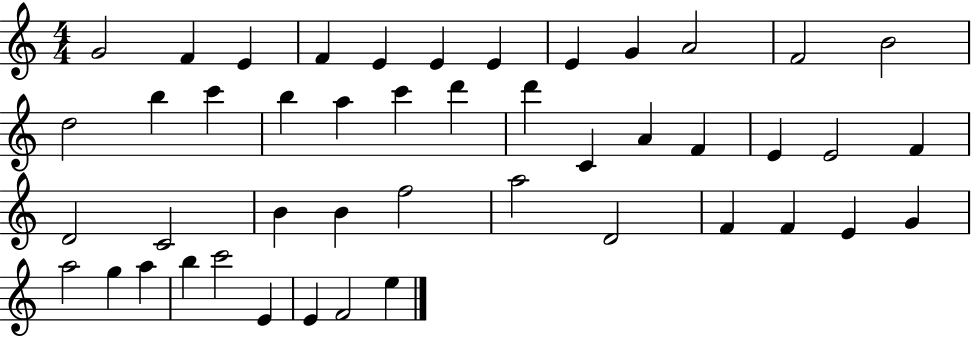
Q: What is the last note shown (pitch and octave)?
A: E5